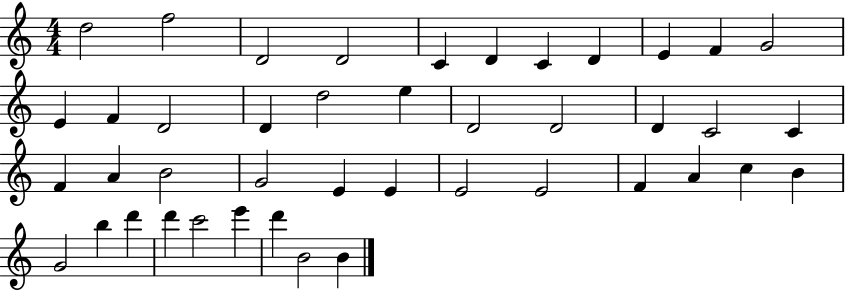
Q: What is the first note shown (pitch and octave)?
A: D5